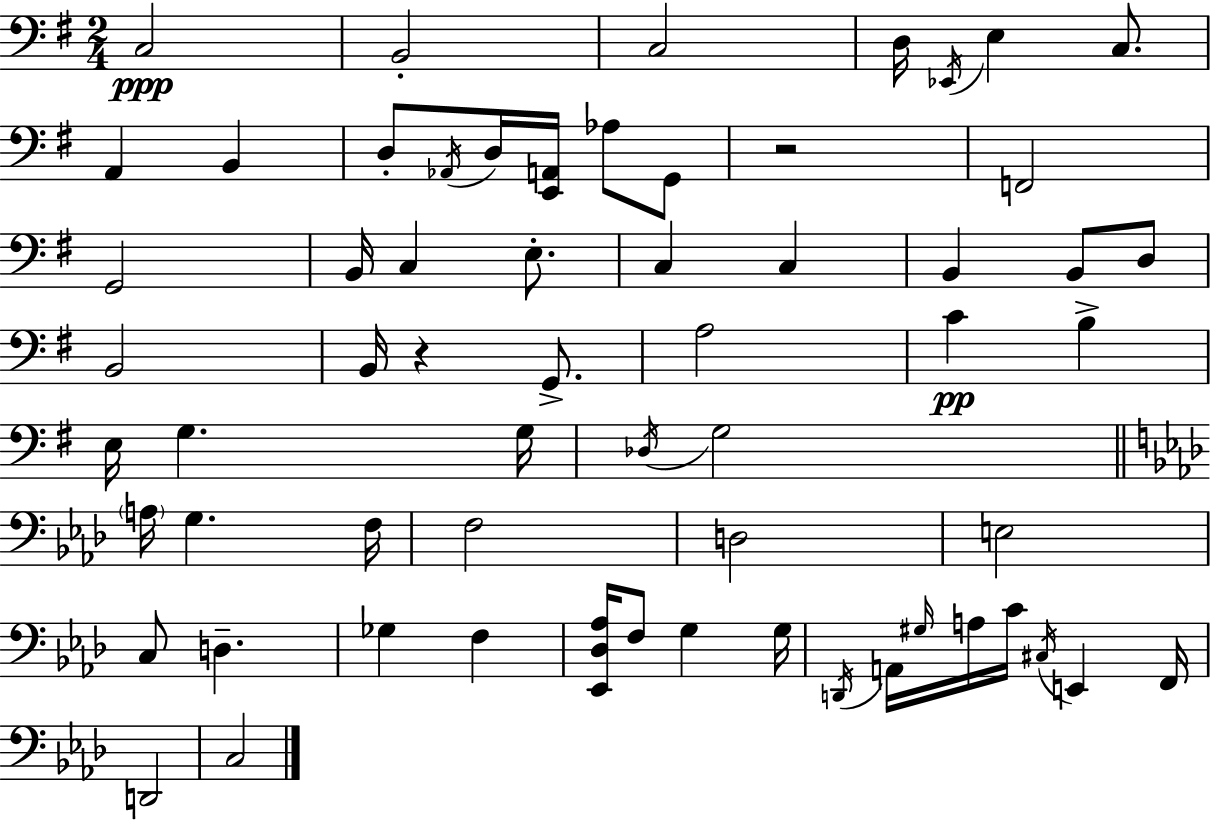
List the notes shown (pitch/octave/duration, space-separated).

C3/h B2/h C3/h D3/s {Eb2/s} E3/q C3/e. A2/q B2/q D3/e {Ab2/s} D3/s [E2,A2]/s Ab3/e G2/e R/h F2/h G2/h B2/s C3/q E3/e. C3/q C3/q B2/q B2/e D3/e B2/h B2/s R/q G2/e. A3/h C4/q B3/q E3/s G3/q. G3/s {Db3/s} G3/h A3/s G3/q. F3/s F3/h D3/h E3/h C3/e D3/q. Gb3/q F3/q [Eb2,Db3,Ab3]/s F3/e G3/q G3/s {D2/s} A2/s {G#3/s} A3/s C4/s {C#3/s} E2/q F2/s D2/h C3/h